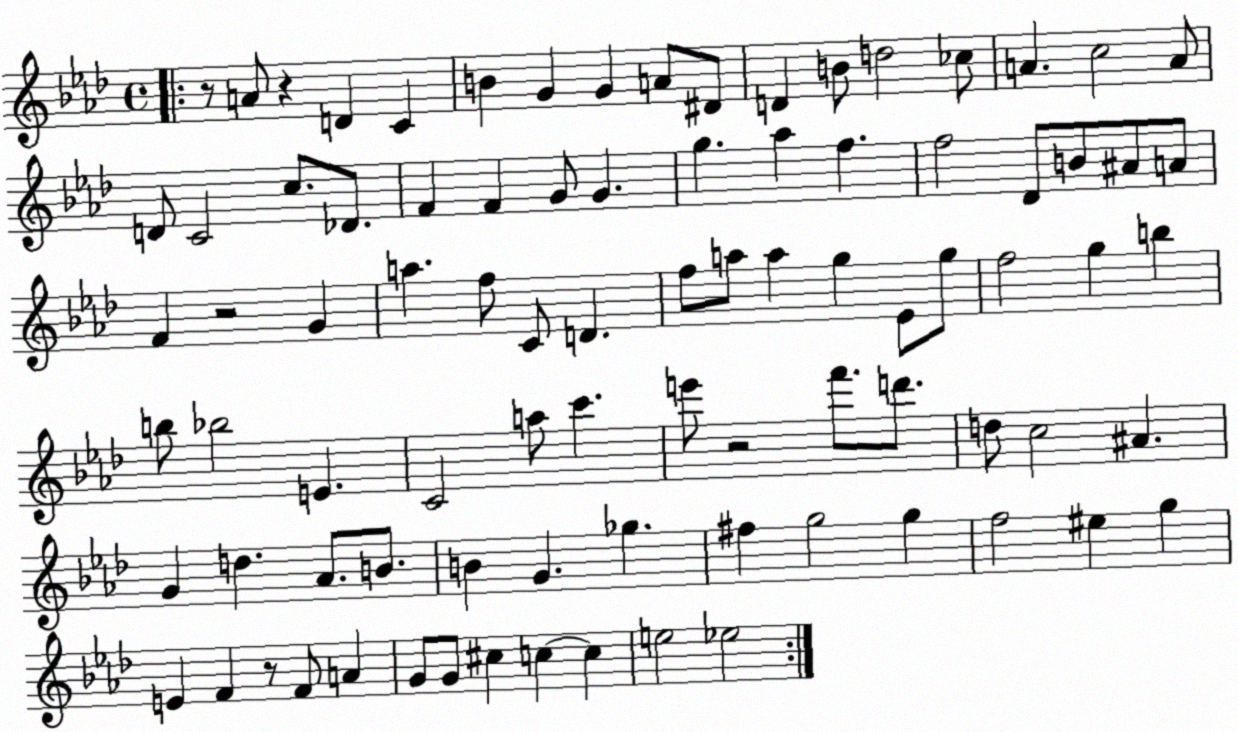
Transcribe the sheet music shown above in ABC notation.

X:1
T:
M:C
L:1/8
K:Ab
|: z =A z2 =D2 C2 | =B2 G2 G2 =A ^D | =D2 =B =d4 _c | =A3 c4 =A |
=D C4 c3/2 _D3/2 | F2 F2 G G3 | g3 a2 f3 | f4 D =B ^A =A |
F2 z4 G2 | =a3 f C =D3 | f =a =a2 g2 E g | f4 g2 =b2 |
=b _b4 =E3 | C4 =a c'3 | =e' z4 f'3/2 =d'3/2 | =d c4 ^A3 |
G2 =d3 A3/2 =B3/2 | =B2 G3 _g3 | ^f2 g4 g2 | f4 ^e2 g2 |
=E2 F2 z F =A2 | G G ^c2 =c2- =c2 | =e4 _e4 :|